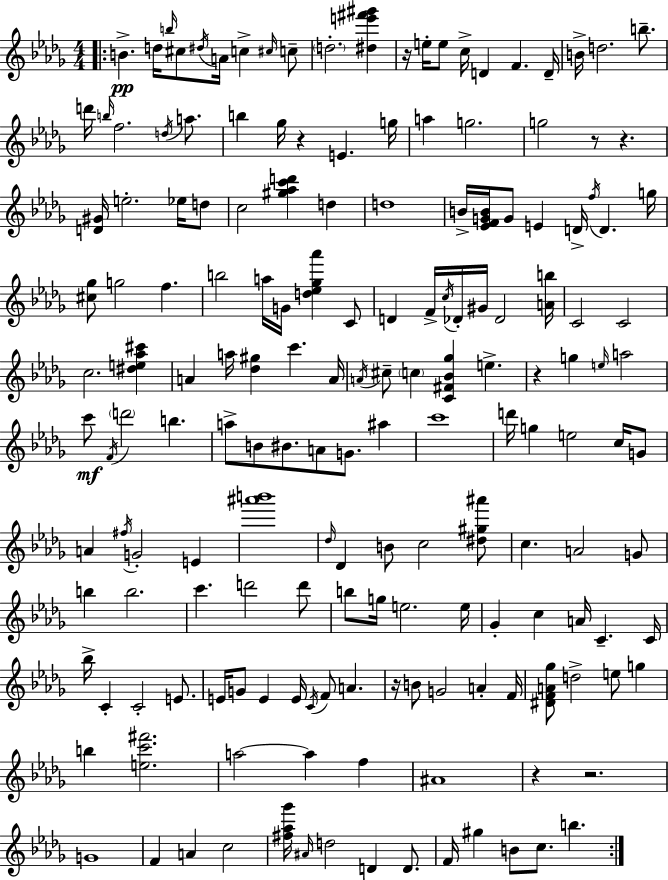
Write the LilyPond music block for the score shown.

{
  \clef treble
  \numericTimeSignature
  \time 4/4
  \key bes \minor
  \repeat volta 2 { \bar ".|:" b'4.->\pp d''16 \grace { b''16 } cis''8 \acciaccatura { dis''16 } a'16 c''4-> \grace { cis''16 } c''8-- | \parenthesize d''2.-. <dis'' e''' fis''' gis'''>4 | r16 e''16-. e''8 c''16-> d'4 f'4. d'16-- | b'16-> d''2. b''8.-- | \break d'''16 \grace { b''16 } f''2. \acciaccatura { d''16 } a''8. | b''4 ges''16 r4 e'4. g''16 | a''4 g''2. | g''2 r8 r4. | \break <d' gis'>16 e''2.-. ees''16 d''8 | c''2 <gis'' aes'' c''' d'''>4 d''4 | d''1 | b'16-> <ees' f' g' b'>16 g'8 e'4 d'16-> \acciaccatura { f''16 } d'4. g''16 | \break <cis'' ges''>8 g''2 f''4. | b''2 a''16 g'16 <d'' ees'' ges'' aes'''>4 c'8 | d'4 f'16-> \acciaccatura { c''16 } des'16-. gis'16 des'2 <a' b''>16 | c'2 c'2 | \break c''2. <dis'' e'' aes'' cis'''>4 | a'4 a''16 <des'' gis''>4 c'''4. a'16 | \acciaccatura { a'16 } cis''8-- \parenthesize c''4 <c' fis' bes' ges''>4 e''4.-> | r4 g''4 \grace { e''16 } a''2 | \break c'''8\mf \acciaccatura { f'16 } \parenthesize d'''2 b''4. | a''8-> b'8 bis'8. a'8 g'8. ais''4 | c'''1 | d'''16 g''4 e''2 c''16 g'8 | \break a'4 \acciaccatura { fis''16 } g'2-. e'4 | <ais''' b'''>1 | \grace { des''16 } des'4 b'8 c''2 <dis'' gis'' ais'''>8 | c''4. a'2 g'8 | \break b''4 b''2. | c'''4. d'''2 d'''8 | b''8 g''16 e''2. e''16 | ges'4-. c''4 a'16 c'4.-- c'16 | \break bes''16-> c'4-. c'2-. e'8. | e'16 g'8 e'4 e'16 \acciaccatura { c'16 } f'8 a'4. | r16 b'8 g'2 a'4-. f'16 | <dis' f' a' ges''>8 d''2-> e''8 g''4 | \break b''4 <e'' c''' fis'''>2. | a''2~ a''4 f''4 | ais'1 | r4 r2. | \break g'1 | f'4 a'4 c''2 | <fis'' aes'' ges'''>16 \grace { ais'16 } d''2 d'4 d'8. | f'16 gis''4 b'8 c''8. b''4. | \break }
}